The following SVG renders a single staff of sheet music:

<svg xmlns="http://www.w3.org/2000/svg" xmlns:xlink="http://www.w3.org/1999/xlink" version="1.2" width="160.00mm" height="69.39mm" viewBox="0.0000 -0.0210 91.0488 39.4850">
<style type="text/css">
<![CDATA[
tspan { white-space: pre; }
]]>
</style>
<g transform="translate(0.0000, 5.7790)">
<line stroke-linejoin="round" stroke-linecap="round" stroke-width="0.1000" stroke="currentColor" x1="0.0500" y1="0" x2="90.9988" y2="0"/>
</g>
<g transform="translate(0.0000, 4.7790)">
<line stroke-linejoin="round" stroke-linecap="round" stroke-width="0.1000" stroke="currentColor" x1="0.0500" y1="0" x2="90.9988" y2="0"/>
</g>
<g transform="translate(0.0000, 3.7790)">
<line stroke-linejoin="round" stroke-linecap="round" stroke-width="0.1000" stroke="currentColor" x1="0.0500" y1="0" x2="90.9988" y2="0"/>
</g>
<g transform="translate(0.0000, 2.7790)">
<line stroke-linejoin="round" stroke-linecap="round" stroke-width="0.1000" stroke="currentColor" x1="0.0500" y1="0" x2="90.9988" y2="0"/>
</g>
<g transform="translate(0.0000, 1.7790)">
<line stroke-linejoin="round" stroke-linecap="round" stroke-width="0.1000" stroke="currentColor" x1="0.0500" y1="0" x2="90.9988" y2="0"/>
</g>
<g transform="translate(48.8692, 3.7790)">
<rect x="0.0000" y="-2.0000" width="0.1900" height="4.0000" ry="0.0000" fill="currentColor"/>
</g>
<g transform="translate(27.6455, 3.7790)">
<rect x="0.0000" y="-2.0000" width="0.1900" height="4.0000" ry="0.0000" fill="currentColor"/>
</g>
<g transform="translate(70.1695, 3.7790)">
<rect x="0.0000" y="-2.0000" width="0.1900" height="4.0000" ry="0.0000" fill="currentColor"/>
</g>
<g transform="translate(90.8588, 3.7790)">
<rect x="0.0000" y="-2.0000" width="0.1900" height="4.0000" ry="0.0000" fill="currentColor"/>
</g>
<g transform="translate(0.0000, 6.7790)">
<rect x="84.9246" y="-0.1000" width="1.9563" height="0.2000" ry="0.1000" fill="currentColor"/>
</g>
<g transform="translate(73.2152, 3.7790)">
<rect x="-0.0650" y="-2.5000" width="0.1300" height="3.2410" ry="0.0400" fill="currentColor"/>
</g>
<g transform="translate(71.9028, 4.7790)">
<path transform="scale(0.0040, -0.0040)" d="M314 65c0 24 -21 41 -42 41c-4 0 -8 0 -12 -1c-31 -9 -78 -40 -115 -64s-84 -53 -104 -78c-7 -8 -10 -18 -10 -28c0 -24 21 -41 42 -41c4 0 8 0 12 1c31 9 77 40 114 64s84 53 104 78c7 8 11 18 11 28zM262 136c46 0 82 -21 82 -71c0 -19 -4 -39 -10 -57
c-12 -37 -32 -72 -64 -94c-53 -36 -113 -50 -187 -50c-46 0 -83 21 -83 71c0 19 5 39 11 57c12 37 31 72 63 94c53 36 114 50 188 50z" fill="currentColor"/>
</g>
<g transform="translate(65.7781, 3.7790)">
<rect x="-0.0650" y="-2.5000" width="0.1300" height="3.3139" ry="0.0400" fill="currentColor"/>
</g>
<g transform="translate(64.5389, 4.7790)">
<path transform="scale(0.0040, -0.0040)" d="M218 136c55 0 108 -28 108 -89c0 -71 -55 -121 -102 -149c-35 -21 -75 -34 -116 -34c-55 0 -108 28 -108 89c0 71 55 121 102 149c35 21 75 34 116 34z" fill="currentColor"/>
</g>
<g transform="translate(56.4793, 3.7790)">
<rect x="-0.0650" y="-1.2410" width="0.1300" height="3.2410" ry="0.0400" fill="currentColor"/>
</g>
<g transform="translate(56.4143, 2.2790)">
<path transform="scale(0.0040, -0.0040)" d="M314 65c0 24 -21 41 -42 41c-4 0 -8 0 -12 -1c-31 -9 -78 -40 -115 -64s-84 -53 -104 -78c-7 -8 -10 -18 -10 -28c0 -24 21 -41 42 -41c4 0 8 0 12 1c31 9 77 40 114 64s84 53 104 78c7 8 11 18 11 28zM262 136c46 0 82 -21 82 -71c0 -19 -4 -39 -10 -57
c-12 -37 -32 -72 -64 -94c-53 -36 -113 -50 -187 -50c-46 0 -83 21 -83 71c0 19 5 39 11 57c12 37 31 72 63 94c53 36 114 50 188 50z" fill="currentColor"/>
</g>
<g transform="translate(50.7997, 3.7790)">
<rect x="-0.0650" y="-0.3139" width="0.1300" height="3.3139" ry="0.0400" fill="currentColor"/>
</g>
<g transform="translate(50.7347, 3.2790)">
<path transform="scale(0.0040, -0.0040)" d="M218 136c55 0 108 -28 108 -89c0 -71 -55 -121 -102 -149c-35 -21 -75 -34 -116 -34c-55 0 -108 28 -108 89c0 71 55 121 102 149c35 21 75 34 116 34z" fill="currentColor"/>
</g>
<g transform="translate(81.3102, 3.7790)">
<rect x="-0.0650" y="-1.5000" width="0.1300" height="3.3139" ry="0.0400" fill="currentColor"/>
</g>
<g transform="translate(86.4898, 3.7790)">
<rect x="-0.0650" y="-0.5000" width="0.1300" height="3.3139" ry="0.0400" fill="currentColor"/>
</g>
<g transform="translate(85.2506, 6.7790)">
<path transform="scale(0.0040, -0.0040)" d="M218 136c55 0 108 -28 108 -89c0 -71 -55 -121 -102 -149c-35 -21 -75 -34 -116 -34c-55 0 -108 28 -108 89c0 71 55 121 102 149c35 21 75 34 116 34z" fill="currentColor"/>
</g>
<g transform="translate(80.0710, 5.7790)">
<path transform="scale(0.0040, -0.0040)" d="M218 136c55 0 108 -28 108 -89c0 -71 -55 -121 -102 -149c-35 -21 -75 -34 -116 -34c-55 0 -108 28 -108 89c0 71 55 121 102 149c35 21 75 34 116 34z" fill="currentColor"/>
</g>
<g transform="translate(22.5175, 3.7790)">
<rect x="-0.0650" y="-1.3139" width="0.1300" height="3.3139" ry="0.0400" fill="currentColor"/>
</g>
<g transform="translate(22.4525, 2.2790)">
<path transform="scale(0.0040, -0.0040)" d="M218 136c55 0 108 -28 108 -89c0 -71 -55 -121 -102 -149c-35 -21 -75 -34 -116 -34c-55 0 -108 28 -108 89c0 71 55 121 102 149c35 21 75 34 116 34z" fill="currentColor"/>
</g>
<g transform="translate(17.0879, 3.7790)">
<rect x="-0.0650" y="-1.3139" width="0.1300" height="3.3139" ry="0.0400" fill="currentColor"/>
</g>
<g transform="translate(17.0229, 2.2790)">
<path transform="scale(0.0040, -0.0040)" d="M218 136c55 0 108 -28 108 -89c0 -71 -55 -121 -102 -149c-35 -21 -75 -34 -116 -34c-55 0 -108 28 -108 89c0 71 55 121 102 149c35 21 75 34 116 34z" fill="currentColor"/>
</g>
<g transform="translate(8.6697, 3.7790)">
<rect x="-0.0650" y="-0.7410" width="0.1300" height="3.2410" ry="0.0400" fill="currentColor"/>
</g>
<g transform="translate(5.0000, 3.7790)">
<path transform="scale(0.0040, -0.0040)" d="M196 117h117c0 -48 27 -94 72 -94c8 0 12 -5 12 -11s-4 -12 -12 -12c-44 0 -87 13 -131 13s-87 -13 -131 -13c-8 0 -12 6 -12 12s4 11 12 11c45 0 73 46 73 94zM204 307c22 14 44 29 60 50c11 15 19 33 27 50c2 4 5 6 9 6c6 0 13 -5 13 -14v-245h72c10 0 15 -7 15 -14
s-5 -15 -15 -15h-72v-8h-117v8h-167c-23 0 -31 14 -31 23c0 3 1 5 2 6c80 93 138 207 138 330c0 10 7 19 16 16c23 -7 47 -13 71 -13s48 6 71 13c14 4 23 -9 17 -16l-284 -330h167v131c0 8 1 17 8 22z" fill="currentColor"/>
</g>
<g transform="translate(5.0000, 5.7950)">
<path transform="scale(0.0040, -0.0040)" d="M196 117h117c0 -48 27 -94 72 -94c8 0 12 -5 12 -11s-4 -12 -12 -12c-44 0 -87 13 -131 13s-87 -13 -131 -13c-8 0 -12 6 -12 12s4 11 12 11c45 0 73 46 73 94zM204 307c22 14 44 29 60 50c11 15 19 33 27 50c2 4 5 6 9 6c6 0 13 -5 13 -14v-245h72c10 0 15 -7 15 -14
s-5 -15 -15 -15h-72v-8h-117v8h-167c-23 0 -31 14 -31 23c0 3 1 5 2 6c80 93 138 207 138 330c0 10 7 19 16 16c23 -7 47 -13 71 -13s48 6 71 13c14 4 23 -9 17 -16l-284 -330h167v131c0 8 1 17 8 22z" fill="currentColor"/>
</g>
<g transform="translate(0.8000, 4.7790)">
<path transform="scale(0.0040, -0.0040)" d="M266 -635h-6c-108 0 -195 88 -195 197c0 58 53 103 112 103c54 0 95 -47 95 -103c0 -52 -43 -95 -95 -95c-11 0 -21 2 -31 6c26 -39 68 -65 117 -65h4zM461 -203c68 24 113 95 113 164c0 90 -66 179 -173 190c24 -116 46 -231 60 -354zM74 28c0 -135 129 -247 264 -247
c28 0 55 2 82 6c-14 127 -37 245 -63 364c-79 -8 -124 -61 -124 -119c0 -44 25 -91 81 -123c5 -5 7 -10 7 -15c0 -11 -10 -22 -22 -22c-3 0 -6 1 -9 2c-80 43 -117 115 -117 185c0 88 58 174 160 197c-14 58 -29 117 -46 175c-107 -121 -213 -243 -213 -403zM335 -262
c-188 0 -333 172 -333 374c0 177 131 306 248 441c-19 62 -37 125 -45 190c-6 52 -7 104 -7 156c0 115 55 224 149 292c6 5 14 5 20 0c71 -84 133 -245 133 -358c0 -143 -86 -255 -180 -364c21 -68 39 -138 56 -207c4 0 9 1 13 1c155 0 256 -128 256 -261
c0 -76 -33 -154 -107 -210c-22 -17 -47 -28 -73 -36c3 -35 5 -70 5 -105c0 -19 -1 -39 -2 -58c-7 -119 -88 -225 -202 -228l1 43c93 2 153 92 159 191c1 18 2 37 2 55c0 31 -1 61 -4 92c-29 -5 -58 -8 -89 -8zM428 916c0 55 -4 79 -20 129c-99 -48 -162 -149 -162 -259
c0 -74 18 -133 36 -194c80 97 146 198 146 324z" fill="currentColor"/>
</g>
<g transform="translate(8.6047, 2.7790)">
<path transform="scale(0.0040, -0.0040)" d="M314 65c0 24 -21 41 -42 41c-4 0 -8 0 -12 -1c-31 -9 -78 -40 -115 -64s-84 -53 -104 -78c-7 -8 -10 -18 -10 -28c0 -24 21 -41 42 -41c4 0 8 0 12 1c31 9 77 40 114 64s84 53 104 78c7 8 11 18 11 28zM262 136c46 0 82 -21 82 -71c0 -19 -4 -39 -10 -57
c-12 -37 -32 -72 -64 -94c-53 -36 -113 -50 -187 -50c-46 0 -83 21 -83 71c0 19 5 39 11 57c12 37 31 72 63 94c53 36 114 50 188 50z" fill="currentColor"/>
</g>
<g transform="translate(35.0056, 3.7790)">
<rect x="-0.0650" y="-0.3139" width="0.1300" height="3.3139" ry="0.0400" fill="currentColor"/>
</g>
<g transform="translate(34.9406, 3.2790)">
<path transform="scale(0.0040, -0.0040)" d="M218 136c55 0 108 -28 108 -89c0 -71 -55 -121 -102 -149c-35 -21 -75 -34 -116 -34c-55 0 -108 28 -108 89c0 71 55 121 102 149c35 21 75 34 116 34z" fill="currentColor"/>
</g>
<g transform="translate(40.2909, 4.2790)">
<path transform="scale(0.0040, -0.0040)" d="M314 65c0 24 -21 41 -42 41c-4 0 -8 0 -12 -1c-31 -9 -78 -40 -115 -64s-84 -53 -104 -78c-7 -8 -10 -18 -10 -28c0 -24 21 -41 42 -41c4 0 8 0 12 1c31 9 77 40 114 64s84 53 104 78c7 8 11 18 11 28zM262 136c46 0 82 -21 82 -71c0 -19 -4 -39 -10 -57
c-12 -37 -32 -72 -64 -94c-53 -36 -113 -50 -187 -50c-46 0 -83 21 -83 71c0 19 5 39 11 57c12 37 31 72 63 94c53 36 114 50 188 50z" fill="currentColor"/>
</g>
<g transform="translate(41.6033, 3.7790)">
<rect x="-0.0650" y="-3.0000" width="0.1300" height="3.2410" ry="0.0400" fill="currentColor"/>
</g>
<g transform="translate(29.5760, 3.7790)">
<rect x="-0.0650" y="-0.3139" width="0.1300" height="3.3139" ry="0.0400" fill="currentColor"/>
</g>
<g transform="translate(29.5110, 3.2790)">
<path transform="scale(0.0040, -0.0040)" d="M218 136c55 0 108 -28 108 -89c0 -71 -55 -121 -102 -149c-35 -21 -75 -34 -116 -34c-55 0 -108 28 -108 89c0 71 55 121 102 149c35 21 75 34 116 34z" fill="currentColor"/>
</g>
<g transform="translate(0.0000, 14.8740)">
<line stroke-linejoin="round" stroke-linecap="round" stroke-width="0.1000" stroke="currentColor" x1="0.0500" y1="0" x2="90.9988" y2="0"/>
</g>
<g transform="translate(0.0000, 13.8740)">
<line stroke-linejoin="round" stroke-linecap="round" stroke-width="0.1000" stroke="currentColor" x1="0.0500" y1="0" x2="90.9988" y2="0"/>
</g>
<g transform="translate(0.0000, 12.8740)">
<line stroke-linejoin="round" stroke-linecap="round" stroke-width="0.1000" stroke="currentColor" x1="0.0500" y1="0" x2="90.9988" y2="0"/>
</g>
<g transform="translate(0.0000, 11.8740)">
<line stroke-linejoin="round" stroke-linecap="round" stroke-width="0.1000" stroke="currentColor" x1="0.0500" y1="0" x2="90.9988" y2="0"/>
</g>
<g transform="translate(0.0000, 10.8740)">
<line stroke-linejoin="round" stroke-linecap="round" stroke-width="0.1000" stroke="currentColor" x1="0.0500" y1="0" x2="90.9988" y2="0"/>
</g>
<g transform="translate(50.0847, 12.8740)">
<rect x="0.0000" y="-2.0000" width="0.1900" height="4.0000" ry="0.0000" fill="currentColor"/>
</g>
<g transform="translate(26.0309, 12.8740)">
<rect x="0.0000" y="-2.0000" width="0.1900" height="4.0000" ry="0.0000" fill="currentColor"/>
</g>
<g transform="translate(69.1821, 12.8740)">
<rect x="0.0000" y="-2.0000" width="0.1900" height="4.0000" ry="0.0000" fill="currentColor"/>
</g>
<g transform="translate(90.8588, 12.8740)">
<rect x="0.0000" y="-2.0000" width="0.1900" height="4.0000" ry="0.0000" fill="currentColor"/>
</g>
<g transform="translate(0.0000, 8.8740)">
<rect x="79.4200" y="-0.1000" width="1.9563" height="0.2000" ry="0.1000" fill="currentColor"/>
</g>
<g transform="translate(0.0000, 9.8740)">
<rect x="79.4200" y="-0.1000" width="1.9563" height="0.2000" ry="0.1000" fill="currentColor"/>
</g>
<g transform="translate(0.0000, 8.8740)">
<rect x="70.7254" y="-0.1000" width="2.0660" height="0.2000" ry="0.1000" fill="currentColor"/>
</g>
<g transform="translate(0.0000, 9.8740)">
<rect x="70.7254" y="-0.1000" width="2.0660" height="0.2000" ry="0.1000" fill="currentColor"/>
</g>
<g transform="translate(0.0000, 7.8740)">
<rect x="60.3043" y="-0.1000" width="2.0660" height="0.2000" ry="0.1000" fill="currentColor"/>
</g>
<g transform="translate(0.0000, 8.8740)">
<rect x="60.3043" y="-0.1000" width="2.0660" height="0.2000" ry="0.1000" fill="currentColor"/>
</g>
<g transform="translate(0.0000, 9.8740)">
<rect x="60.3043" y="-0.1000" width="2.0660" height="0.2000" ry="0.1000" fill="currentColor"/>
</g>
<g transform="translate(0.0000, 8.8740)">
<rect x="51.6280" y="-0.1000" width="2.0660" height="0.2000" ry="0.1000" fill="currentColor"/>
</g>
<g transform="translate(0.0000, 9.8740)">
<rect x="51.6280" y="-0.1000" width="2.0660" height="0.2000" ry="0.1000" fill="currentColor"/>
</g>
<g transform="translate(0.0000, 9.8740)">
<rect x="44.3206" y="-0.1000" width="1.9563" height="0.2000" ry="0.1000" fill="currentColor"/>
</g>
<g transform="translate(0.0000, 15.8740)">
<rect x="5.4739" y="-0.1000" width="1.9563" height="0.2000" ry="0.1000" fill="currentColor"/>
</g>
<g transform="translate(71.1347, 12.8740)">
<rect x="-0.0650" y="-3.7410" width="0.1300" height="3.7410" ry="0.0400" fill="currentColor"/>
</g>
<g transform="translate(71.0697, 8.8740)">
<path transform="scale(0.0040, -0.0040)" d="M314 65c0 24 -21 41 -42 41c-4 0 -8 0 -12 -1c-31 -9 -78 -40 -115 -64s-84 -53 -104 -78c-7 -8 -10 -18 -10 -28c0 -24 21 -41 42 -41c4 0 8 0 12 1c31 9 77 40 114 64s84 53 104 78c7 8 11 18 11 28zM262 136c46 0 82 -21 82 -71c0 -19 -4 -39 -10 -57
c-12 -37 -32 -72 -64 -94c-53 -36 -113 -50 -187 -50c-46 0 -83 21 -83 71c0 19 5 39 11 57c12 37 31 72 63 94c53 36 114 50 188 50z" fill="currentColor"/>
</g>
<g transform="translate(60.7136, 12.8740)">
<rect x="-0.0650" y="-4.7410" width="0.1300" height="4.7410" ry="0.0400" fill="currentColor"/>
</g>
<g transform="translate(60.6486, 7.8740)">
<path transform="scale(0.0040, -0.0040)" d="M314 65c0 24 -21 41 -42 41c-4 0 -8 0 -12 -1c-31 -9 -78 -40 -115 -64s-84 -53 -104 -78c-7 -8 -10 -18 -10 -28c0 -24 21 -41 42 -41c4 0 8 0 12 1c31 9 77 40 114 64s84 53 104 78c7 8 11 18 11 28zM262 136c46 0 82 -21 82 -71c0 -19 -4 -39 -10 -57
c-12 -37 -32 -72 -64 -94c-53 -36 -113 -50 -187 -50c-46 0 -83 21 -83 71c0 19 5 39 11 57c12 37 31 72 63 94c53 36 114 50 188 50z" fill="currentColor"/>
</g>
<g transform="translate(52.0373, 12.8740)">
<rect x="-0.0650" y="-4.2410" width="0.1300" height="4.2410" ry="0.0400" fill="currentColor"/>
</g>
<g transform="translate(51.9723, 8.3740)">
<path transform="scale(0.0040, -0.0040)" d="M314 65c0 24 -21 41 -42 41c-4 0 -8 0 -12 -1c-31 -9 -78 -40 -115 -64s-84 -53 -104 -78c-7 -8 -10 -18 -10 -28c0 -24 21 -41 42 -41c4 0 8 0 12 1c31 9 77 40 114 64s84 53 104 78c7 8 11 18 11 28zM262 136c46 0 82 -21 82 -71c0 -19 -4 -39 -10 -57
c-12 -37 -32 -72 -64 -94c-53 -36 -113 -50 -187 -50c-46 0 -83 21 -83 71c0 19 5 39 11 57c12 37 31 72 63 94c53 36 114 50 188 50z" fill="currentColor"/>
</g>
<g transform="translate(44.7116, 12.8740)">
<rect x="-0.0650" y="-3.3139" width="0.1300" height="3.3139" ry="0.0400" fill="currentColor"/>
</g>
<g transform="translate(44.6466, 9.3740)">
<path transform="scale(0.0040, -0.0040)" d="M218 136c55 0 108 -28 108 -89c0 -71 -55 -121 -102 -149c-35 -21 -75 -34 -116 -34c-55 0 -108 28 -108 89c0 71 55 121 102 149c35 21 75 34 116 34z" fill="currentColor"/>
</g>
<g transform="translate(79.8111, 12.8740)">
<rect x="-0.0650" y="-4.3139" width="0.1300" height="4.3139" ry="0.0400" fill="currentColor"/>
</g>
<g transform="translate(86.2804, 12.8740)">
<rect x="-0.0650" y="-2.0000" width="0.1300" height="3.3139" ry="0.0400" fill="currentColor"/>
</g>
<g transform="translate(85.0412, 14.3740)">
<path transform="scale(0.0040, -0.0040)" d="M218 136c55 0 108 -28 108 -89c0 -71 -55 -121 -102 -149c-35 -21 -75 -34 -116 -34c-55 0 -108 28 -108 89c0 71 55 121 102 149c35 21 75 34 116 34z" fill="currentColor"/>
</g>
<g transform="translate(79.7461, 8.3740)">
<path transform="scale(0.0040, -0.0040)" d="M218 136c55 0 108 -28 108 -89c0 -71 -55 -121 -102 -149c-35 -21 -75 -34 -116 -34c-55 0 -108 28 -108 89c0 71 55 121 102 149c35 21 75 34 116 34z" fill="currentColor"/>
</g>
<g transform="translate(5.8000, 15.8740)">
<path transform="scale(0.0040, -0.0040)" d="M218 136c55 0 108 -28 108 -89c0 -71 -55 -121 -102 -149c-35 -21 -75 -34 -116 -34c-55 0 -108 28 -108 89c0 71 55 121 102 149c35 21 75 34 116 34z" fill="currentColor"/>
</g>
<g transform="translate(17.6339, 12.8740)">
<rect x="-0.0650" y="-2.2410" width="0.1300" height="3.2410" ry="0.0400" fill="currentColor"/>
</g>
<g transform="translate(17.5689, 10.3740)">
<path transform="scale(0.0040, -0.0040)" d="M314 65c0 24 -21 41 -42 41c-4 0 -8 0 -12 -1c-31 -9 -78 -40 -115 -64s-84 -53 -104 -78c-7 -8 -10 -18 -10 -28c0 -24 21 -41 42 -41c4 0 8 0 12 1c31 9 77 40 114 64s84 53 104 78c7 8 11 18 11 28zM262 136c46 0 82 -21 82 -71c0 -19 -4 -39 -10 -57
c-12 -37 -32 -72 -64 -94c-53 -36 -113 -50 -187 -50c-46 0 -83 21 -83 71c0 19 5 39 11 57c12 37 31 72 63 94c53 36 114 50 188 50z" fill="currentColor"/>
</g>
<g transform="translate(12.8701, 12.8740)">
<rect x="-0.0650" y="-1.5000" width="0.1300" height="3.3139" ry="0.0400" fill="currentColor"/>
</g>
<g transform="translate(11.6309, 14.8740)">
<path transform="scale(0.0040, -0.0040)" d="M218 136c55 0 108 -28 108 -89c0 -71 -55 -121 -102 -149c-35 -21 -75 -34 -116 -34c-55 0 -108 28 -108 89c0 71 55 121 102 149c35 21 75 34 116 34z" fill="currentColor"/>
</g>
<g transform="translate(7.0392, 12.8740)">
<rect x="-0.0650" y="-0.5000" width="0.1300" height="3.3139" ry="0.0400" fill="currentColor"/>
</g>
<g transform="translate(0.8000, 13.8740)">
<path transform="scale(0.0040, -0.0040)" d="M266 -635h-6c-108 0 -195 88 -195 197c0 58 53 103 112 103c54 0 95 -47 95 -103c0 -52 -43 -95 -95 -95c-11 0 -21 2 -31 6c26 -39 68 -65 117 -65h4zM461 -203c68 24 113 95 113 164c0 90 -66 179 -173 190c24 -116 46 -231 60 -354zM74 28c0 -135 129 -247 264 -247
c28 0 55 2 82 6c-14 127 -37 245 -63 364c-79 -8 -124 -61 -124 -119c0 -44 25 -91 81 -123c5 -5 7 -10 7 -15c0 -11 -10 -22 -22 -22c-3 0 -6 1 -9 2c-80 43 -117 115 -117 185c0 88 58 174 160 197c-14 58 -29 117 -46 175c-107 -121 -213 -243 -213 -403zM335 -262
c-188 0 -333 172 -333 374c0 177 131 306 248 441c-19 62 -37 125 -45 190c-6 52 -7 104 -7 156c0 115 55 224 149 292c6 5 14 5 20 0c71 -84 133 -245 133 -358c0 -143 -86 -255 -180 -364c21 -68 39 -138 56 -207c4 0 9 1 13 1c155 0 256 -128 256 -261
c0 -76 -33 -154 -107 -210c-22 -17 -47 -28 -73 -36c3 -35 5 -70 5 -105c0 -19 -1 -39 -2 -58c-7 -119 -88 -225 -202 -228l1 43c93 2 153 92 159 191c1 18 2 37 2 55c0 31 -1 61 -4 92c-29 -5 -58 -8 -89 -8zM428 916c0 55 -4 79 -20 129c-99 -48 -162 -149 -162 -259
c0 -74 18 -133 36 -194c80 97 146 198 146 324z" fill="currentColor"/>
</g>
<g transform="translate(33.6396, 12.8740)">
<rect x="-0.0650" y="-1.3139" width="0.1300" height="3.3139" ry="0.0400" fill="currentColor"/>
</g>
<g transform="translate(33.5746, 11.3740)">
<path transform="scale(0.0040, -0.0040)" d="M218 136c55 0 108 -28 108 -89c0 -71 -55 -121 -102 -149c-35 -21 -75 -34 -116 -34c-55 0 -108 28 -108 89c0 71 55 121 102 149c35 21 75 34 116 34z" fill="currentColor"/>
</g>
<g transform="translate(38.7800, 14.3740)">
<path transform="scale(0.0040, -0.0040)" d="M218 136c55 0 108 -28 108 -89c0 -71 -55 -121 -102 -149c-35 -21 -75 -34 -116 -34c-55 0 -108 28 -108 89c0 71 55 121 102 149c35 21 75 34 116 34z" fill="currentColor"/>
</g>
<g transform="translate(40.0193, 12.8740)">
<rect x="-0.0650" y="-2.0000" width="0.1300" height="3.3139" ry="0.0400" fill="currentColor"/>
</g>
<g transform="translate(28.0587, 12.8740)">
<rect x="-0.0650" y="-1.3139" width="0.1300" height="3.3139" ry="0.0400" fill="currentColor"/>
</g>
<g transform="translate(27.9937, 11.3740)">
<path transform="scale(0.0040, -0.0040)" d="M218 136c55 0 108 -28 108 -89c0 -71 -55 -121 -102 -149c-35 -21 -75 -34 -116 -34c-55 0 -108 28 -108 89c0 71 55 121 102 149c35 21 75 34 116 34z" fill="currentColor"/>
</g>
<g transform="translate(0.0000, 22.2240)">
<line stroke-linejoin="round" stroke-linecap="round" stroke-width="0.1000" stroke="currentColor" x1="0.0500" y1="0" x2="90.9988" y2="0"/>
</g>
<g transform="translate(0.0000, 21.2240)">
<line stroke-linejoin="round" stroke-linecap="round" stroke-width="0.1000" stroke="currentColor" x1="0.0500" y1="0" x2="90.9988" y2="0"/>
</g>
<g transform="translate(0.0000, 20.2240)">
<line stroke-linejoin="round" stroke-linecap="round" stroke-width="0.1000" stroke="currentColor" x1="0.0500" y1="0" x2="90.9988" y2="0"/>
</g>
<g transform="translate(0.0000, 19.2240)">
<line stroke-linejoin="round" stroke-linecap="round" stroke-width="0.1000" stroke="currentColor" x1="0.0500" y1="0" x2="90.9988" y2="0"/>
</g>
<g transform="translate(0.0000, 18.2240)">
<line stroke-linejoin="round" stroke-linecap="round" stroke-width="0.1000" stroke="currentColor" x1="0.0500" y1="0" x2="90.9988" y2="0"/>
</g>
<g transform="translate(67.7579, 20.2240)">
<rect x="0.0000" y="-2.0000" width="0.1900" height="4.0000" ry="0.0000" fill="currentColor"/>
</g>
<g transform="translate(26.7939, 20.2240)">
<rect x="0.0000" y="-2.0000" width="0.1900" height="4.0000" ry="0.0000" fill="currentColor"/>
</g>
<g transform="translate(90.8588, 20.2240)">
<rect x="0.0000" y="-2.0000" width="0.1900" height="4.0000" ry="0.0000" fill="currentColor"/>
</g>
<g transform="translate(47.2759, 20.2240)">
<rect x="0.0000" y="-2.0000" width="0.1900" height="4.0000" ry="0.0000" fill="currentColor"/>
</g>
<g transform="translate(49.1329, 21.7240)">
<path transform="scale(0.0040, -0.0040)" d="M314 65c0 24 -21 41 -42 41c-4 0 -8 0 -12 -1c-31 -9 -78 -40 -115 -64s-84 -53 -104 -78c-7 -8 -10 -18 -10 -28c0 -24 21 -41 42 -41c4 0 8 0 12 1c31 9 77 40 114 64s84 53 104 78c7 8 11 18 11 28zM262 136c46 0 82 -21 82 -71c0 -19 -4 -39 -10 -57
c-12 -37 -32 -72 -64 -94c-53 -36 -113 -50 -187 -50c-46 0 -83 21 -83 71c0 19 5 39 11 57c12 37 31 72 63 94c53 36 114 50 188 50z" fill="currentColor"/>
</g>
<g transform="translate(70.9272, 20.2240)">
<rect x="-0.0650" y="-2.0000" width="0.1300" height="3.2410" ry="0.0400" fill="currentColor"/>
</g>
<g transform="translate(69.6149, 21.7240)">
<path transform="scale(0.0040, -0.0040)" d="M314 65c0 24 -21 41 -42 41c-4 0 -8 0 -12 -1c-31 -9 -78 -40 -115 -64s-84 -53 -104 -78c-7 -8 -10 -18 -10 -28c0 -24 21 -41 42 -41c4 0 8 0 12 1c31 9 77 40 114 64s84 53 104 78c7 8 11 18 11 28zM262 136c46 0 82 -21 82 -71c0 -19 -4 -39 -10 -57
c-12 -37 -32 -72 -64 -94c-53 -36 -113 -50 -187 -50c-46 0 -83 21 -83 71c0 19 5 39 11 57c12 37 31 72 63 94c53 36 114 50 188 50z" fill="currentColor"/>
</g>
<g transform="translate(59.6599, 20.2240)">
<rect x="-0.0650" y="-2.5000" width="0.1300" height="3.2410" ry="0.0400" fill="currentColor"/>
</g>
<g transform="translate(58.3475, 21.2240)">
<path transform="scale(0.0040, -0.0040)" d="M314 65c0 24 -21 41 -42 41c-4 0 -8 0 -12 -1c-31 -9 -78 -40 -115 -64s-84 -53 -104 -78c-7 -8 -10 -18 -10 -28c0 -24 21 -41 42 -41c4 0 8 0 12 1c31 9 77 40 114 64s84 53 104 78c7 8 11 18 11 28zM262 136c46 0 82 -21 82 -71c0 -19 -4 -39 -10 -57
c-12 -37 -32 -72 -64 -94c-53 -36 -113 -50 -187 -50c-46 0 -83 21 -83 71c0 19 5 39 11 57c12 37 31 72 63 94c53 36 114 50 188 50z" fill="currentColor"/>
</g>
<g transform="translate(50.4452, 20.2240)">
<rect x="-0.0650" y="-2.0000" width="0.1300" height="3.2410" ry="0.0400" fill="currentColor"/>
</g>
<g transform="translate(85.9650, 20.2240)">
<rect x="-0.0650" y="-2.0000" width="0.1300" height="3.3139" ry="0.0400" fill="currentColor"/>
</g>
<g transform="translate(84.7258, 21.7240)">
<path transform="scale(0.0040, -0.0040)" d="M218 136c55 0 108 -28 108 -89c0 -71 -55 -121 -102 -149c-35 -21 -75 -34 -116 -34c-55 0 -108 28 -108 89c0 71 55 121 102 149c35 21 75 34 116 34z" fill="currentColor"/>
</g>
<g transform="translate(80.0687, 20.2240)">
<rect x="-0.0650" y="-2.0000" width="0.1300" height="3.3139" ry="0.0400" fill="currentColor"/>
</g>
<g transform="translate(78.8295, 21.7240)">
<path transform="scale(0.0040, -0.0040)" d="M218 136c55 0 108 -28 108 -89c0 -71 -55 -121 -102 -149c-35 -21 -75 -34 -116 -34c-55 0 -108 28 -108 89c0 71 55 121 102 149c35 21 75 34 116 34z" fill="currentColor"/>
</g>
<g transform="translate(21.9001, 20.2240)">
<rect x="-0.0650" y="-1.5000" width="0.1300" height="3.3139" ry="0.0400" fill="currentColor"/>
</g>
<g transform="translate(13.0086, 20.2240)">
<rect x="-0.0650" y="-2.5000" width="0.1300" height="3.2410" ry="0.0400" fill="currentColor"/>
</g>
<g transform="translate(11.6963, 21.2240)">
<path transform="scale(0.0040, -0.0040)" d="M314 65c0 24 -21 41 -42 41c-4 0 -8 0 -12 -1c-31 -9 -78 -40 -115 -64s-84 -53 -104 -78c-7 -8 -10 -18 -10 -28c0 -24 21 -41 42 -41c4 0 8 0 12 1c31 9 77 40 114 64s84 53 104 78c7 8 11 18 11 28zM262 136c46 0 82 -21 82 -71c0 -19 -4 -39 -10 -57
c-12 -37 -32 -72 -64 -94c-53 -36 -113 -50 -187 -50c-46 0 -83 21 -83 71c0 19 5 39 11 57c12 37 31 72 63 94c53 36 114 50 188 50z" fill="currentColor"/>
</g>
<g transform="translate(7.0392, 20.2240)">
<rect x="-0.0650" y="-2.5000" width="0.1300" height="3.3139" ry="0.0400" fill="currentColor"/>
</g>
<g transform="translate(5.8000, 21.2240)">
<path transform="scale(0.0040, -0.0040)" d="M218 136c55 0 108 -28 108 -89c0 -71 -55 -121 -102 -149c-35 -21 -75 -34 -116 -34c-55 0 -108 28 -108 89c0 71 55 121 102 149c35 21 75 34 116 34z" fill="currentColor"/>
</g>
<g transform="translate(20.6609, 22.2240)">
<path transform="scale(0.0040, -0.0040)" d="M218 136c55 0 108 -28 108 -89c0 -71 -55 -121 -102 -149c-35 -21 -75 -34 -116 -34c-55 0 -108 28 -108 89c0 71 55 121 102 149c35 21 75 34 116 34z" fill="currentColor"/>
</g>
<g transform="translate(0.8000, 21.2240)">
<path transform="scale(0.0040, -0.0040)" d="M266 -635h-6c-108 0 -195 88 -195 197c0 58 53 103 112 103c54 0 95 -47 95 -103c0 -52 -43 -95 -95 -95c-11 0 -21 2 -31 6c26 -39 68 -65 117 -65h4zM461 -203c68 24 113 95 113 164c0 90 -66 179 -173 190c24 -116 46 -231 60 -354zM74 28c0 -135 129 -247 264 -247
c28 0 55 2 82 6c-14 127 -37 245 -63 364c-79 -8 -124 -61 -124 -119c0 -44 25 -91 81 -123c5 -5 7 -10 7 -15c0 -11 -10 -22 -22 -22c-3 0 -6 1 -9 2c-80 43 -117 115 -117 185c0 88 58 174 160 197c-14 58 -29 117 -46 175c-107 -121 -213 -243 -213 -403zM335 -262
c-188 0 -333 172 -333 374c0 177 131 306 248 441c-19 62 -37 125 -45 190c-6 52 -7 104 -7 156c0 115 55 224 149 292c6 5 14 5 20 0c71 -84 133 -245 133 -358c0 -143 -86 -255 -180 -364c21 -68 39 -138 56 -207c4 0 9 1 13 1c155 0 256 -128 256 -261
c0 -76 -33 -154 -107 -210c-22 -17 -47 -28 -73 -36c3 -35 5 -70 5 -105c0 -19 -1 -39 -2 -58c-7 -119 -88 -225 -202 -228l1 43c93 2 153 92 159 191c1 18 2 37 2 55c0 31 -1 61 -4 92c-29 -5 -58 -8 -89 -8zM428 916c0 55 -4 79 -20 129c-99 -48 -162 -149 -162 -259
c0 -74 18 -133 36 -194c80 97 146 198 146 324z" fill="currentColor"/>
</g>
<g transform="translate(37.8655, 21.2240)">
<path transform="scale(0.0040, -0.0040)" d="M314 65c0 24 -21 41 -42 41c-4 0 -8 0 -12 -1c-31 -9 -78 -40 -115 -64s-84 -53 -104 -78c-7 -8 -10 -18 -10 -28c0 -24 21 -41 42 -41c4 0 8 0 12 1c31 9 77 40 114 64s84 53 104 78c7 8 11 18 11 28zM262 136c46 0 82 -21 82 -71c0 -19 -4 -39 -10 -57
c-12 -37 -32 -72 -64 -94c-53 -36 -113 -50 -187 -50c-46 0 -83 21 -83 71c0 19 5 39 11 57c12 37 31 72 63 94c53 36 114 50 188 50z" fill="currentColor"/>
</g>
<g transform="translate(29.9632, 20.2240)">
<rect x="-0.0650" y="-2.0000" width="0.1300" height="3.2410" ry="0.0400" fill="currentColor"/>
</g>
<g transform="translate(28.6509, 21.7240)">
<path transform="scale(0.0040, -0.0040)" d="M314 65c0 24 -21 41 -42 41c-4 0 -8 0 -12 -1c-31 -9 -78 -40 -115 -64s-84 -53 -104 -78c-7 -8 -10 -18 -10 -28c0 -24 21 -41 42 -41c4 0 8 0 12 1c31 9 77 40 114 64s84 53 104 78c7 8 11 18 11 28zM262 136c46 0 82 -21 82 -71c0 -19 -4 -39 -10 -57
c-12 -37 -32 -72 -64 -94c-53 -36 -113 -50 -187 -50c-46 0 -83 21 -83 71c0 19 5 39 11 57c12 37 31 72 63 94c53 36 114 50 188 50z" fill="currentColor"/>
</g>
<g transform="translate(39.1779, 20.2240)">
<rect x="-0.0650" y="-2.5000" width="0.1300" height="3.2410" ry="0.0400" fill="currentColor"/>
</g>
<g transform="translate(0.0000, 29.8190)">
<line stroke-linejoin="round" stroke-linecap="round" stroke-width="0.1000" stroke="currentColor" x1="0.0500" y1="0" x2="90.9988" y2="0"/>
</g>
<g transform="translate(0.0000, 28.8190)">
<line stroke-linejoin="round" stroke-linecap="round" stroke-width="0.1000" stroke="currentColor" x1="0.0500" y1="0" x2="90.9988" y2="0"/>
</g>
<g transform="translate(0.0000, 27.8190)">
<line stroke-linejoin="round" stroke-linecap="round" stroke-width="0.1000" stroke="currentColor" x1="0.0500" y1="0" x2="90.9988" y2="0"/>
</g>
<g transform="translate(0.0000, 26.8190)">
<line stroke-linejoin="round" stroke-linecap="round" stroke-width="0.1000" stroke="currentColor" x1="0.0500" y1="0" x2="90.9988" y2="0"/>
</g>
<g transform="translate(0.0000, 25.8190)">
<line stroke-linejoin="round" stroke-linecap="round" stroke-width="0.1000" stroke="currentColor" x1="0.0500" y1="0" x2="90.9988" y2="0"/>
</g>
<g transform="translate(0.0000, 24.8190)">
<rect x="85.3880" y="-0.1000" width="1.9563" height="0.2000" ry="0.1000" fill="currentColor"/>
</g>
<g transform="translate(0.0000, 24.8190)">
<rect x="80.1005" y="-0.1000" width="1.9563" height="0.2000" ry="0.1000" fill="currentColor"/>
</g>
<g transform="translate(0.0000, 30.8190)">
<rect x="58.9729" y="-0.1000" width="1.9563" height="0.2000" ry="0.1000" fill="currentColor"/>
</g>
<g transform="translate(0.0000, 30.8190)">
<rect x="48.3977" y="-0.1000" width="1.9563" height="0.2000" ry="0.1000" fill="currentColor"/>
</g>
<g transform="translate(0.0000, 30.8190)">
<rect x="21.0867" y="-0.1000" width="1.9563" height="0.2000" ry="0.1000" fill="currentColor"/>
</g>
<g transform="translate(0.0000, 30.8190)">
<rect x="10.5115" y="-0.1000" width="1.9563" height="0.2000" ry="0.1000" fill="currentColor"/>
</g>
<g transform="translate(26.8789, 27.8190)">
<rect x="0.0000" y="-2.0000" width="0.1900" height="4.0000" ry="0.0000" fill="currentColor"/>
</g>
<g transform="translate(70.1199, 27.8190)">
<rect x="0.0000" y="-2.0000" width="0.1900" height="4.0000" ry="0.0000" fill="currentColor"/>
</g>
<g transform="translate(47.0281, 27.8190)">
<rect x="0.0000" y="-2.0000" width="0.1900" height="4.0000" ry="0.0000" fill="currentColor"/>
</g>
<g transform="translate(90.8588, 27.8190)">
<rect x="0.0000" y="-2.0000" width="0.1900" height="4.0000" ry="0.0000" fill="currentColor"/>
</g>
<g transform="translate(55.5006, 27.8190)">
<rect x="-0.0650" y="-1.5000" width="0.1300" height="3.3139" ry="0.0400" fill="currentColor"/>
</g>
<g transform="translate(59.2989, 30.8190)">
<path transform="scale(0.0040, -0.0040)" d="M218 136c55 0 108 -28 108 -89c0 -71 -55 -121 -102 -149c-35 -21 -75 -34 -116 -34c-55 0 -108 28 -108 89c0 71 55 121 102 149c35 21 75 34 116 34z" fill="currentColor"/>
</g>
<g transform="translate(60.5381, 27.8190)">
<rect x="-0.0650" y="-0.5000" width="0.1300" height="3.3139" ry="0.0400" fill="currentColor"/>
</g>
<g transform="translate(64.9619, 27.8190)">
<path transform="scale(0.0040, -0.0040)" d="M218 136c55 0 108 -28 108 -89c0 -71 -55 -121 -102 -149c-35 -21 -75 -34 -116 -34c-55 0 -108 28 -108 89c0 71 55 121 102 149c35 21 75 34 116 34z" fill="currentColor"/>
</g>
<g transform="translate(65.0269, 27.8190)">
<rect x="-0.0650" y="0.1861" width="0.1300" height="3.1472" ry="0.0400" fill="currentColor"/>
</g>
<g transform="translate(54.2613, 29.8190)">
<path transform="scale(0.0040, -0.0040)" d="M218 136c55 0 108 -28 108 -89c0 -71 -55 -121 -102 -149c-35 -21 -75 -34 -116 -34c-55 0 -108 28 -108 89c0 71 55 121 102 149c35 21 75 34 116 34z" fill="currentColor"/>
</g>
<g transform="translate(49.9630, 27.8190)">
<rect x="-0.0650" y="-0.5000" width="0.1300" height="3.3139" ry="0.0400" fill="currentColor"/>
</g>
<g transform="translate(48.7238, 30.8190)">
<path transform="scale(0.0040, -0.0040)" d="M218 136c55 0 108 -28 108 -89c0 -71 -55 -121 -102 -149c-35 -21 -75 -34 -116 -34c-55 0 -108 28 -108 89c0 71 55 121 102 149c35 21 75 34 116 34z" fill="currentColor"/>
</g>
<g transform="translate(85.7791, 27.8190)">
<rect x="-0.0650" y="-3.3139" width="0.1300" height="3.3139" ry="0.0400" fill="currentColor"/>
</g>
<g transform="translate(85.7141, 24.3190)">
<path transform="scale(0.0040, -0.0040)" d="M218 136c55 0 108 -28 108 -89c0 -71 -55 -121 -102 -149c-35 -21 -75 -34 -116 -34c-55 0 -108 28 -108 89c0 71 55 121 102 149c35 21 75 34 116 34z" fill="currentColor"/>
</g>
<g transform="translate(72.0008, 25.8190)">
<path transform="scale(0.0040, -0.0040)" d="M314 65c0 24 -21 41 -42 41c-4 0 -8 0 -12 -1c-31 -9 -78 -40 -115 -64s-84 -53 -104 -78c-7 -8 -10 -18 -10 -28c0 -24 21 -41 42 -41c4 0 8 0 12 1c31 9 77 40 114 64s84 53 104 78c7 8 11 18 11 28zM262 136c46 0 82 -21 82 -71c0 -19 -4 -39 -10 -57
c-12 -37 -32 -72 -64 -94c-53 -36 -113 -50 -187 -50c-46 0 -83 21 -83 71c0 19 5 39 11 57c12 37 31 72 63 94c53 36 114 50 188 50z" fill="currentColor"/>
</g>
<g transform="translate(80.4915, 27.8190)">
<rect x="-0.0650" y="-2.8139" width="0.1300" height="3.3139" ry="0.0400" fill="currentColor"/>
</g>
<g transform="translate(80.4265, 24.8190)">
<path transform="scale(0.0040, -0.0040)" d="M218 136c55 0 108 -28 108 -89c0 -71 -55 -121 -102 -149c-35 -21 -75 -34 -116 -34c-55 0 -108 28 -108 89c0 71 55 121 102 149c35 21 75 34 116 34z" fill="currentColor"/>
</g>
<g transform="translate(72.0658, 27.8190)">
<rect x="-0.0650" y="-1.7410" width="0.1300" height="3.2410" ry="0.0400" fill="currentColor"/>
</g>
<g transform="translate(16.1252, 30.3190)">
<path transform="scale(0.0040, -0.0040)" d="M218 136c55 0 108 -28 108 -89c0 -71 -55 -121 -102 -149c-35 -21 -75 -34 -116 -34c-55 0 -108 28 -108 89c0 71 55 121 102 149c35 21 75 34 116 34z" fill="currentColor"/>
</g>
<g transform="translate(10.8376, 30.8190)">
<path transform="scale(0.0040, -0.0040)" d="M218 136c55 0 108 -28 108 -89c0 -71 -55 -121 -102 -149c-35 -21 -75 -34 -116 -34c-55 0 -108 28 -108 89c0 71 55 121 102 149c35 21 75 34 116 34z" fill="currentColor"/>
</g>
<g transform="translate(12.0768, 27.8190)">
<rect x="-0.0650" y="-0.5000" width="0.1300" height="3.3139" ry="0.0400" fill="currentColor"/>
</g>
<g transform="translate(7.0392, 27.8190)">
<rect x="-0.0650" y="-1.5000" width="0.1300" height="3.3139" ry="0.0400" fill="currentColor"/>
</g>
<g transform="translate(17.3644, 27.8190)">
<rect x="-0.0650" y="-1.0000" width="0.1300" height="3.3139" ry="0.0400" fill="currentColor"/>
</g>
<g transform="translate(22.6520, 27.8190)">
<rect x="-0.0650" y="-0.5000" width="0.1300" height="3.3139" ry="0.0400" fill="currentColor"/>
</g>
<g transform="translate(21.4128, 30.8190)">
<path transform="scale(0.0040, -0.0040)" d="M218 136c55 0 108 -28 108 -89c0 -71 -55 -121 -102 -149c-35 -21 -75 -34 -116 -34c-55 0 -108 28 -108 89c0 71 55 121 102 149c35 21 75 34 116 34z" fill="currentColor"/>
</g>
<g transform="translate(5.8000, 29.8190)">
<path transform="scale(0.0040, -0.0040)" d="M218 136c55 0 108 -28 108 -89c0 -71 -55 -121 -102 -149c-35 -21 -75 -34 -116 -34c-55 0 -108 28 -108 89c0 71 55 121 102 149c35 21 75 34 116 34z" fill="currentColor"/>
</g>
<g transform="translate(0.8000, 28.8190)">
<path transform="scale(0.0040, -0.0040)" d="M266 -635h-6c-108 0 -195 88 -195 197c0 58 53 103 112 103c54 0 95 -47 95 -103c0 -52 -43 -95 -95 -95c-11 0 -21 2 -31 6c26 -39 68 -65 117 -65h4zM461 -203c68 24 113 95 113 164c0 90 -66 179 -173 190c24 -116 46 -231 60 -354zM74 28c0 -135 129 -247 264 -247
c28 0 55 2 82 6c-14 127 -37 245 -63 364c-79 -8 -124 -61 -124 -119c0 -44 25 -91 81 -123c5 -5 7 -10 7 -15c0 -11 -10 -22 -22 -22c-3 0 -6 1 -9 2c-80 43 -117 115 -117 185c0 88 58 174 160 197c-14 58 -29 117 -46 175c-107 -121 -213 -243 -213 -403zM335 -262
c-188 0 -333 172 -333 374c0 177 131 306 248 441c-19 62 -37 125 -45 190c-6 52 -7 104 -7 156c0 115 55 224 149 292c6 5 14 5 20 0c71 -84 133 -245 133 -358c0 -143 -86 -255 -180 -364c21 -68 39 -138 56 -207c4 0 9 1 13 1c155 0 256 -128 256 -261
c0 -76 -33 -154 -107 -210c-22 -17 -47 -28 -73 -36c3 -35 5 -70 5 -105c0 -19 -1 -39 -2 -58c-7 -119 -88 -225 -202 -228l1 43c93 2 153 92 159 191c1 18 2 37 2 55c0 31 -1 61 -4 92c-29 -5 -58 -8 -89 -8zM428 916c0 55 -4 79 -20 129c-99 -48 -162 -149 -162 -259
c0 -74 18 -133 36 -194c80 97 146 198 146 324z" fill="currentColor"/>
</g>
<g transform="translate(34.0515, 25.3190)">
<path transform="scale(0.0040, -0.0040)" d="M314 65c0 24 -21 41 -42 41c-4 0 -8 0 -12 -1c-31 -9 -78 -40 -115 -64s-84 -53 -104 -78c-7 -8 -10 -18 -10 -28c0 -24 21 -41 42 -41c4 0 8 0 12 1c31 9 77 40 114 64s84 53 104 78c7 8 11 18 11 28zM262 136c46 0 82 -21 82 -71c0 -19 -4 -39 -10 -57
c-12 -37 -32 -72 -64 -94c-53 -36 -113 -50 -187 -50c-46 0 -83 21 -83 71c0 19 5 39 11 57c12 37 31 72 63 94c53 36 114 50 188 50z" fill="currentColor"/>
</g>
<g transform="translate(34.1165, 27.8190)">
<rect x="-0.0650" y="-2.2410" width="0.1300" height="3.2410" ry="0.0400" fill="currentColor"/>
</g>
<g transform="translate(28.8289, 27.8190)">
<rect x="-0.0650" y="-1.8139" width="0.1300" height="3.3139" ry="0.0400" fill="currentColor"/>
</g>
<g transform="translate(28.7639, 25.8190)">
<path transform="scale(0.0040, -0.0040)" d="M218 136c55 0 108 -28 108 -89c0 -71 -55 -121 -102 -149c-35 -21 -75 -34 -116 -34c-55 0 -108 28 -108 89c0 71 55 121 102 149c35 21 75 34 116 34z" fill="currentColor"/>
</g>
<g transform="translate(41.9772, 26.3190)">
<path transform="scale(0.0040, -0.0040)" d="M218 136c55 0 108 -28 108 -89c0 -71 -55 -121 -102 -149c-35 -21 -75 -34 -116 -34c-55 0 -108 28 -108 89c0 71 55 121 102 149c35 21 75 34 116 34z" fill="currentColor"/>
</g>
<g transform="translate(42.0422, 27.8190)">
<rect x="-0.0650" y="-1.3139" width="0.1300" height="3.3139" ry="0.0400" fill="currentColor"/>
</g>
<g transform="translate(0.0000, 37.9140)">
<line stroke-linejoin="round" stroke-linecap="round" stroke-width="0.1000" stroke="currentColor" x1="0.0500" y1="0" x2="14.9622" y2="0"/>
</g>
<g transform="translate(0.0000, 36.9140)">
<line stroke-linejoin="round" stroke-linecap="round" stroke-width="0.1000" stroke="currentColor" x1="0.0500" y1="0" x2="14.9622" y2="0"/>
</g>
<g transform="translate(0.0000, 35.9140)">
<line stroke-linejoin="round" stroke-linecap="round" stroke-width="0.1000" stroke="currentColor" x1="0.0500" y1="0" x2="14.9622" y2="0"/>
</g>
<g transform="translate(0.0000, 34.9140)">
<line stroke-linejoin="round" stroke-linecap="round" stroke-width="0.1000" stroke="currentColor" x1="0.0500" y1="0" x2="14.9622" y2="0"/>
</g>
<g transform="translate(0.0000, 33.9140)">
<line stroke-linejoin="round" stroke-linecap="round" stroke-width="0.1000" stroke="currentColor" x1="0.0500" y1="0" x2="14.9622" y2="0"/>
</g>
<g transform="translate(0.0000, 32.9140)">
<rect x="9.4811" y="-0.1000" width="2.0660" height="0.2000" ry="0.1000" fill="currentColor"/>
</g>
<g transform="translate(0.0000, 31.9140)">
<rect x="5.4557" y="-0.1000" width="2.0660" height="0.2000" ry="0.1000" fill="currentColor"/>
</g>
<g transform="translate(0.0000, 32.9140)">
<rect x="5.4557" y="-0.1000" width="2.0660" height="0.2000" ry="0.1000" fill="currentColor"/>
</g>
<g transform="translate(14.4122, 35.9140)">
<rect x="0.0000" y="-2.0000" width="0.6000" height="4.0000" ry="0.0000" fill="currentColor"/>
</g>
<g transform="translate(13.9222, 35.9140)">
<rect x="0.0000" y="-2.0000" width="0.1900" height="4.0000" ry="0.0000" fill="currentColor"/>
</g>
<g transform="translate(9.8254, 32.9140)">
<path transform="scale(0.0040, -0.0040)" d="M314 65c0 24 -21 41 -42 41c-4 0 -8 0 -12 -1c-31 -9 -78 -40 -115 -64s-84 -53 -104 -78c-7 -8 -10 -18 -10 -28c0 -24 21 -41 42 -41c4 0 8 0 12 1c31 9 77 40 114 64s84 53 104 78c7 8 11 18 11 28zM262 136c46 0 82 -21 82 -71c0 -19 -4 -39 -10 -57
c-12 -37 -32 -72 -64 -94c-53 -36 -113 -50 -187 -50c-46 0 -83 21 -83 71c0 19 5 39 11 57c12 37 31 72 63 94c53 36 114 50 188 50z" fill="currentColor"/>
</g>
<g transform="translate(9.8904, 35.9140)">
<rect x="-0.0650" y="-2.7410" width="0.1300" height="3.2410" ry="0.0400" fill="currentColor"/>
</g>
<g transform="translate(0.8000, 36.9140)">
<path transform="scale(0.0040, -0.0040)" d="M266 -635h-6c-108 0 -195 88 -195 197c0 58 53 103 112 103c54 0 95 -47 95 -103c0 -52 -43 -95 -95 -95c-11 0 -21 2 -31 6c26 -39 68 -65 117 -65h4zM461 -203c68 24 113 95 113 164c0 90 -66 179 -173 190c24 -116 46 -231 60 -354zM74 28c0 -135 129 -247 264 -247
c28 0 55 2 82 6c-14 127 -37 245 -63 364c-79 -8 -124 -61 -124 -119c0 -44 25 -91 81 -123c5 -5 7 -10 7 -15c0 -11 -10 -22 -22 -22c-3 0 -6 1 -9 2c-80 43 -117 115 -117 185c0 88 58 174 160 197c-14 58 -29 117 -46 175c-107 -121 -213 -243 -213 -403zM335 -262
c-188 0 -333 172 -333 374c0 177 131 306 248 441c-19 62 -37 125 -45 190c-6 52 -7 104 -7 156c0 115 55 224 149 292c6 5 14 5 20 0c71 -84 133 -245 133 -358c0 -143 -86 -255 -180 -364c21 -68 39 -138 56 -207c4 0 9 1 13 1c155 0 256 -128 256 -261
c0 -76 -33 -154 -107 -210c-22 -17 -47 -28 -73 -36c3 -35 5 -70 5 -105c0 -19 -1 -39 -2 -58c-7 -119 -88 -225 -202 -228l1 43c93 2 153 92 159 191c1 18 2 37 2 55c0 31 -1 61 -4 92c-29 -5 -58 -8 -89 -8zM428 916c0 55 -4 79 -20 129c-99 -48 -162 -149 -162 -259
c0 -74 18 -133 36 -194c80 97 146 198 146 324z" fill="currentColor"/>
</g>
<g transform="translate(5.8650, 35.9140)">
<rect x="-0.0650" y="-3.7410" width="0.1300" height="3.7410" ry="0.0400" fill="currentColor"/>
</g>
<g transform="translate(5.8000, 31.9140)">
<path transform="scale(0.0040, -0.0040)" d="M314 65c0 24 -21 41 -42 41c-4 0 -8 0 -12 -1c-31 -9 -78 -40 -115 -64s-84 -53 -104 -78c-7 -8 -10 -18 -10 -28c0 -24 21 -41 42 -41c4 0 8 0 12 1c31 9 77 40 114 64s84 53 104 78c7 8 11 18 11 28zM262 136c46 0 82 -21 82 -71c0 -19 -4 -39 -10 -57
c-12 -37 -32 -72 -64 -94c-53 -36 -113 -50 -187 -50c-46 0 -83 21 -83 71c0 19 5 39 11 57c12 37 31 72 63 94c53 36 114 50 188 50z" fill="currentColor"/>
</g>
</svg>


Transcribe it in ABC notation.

X:1
T:
M:4/4
L:1/8
K:C
d4 e2 e2 | c2 c2 A4 | c2 e4 G2 | G4 E2 C2 |
C2 E2 g4 | e2 e2 F2 b2 | d'4 e'4 | c'4 d'2 F2 |
G2 G4 E2 | F4 G4 | F4 G4 | F4 F2 F2 |
E2 C2 D2 C2 | f2 g4 e2 | C2 E2 C2 B2 | f4 a2 b2 |
c'4 a4 |]